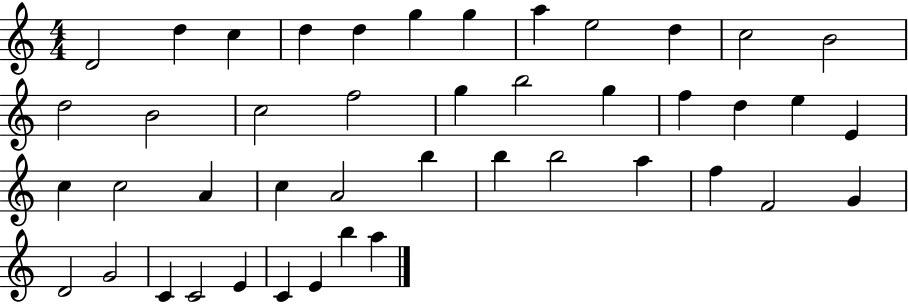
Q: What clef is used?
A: treble